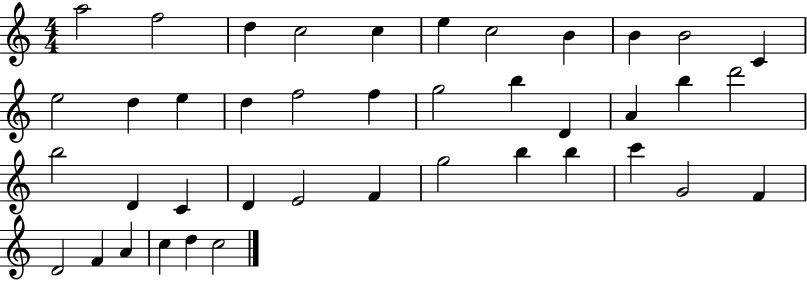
X:1
T:
M:4/4
L:1/8
K:C
a4 f4 | d2 c4 c2 | e2 c4 B2 | B2 B4 C2 |
e4 d2 e2 | d2 f4 f2 | g4 b2 D2 | A2 b2 d'4 |
b4 D2 C2 | D2 E4 F2 | g4 b2 b2 | c'2 G4 F2 |
D4 F2 A2 | c2 d2 c4 |]